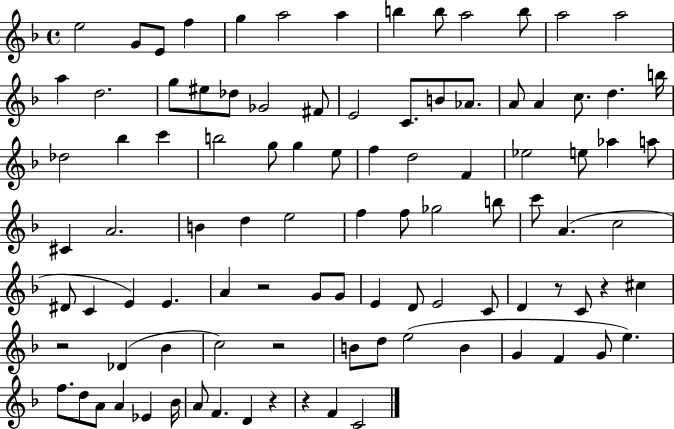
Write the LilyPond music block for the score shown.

{
  \clef treble
  \time 4/4
  \defaultTimeSignature
  \key f \major
  e''2 g'8 e'8 f''4 | g''4 a''2 a''4 | b''4 b''8 a''2 b''8 | a''2 a''2 | \break a''4 d''2. | g''8 eis''8 des''8 ges'2 fis'8 | e'2 c'8. b'8 aes'8. | a'8 a'4 c''8. d''4. b''16 | \break des''2 bes''4 c'''4 | b''2 g''8 g''4 e''8 | f''4 d''2 f'4 | ees''2 e''8 aes''4 a''8 | \break cis'4 a'2. | b'4 d''4 e''2 | f''4 f''8 ges''2 b''8 | c'''8 a'4.( c''2 | \break dis'8 c'4 e'4) e'4. | a'4 r2 g'8 g'8 | e'4 d'8 e'2 c'8 | d'4 r8 c'8 r4 cis''4 | \break r2 des'4( bes'4 | c''2) r2 | b'8 d''8 e''2( b'4 | g'4 f'4 g'8 e''4.) | \break f''8. d''8 a'8 a'4 ees'4 bes'16 | a'8 f'4. d'4 r4 | r4 f'4 c'2 | \bar "|."
}